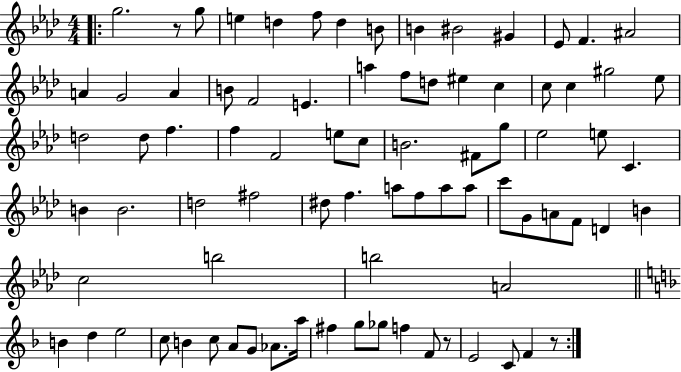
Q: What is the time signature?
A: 4/4